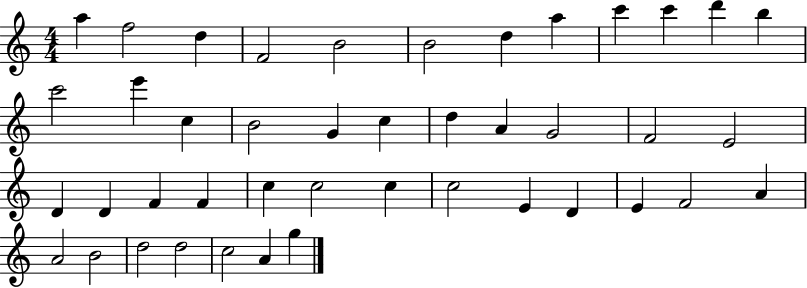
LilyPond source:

{
  \clef treble
  \numericTimeSignature
  \time 4/4
  \key c \major
  a''4 f''2 d''4 | f'2 b'2 | b'2 d''4 a''4 | c'''4 c'''4 d'''4 b''4 | \break c'''2 e'''4 c''4 | b'2 g'4 c''4 | d''4 a'4 g'2 | f'2 e'2 | \break d'4 d'4 f'4 f'4 | c''4 c''2 c''4 | c''2 e'4 d'4 | e'4 f'2 a'4 | \break a'2 b'2 | d''2 d''2 | c''2 a'4 g''4 | \bar "|."
}